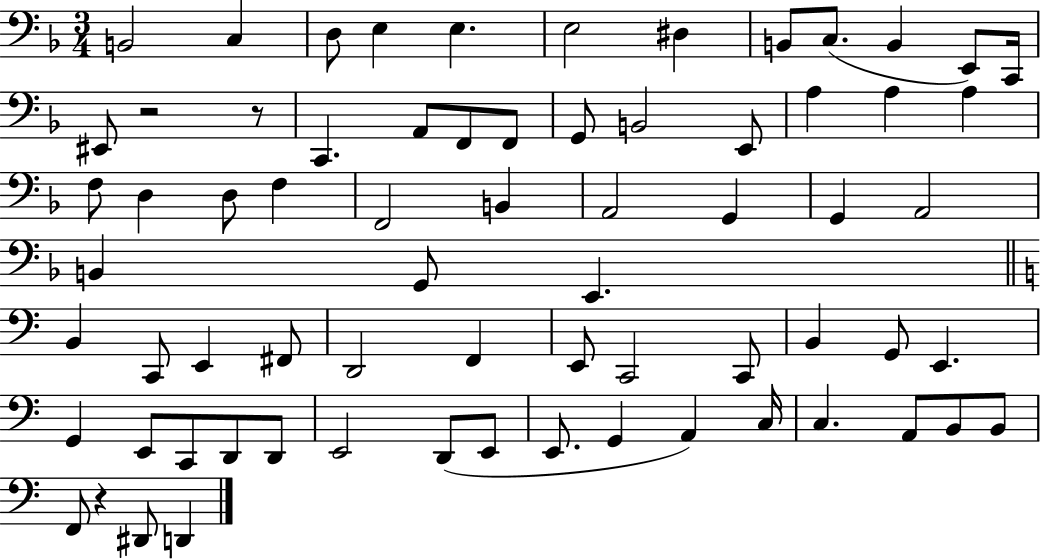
X:1
T:
M:3/4
L:1/8
K:F clef=bass
=B,,4 C,2 | D, E,2 E,3 | E,4 ^D,2 | =B,, (C,3/2 =B,,2 E,,) C,,/2 |
^E,, z4 z | C,,3 A,, F,, F,, | G,, =B,,4 E,, | A,2 A,2 A,2 |
F, D,2 D, F,2 | F,,4 =B,,2 | A,,4 G,,2 | G,,2 A,,4 |
=B,,2 G,, E,,3 ||
K:Am clef=bass
B,,2 C,, E,,2 ^F,, | D,,4 F,,2 | E,, C,,4 C,, | B,,2 G,, E,,3 |
G,,2 E,, C,, D,, D,, | E,,4 (D,, E,, | E,,3/2 G,,2 A,,2) C,/2 | C,3 A,, B,, B,, |
F,, z2 ^D,, =D,,2 |]